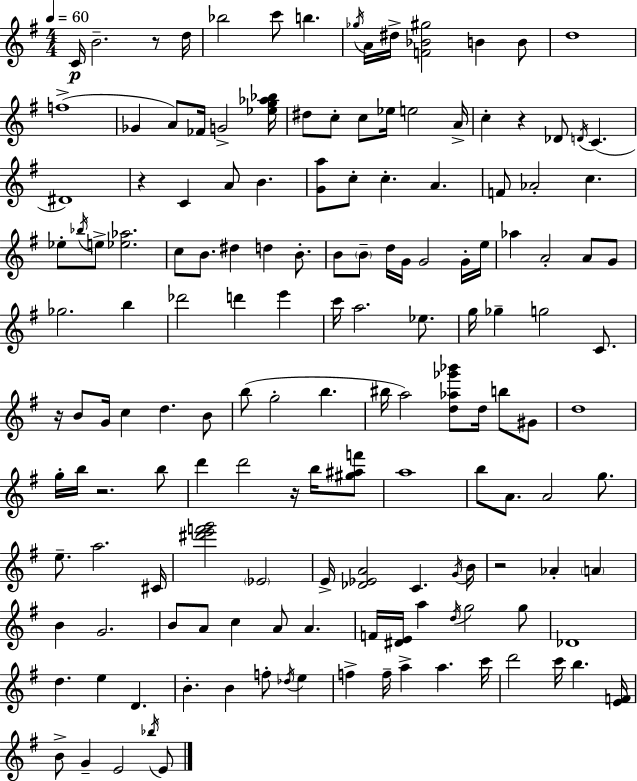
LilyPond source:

{
  \clef treble
  \numericTimeSignature
  \time 4/4
  \key g \major
  \tempo 4 = 60
  c'16\p b'2.-- r8 d''16 | bes''2 c'''8 b''4. | \acciaccatura { ges''16 } a'16 dis''16-> <f' bes' gis''>2 b'4 b'8 | d''1 | \break f''1->( | ges'4 a'8) fes'16 g'2-> <ees'' g'' aes'' bes''>16 | dis''8 c''8-. c''8 ees''16 e''2 a'16-> | c''4-. r4 des'8 \acciaccatura { d'16 }( c'4. | \break dis'1) | r4 c'4 a'8 b'4. | <g' a''>8 c''8-. c''4.-. a'4. | f'8 aes'2-. c''4. | \break ees''8-. \acciaccatura { bes''16 } e''8-> <ees'' aes''>2. | c''8 b'8. dis''4 d''4 b'8.-. | b'8 \parenthesize b'8-- d''16 g'16 g'2 g'16-. e''16 | aes''4 a'2-. a'8 g'8 | \break ges''2. b''4 | des'''2 d'''4 e'''4 | c'''16 a''2. ees''8. | g''16 ges''4-- g''2 c'8. | \break r16 b'8 g'16 c''4 d''4. b'8 | b''8( g''2-. b''4. | bis''16 a''2) <d'' aes'' ges''' bes'''>8 d''16 b''8 gis'8 | d''1 | \break g''16-. b''16 r2. b''8 | d'''4 d'''2 r16 b''16 <gis'' ais'' f'''>8 | a''1 | b''8 a'8. a'2 g''8. | \break e''8.-- a''2. cis'16 | <dis''' e''' f''' g'''>2 \parenthesize ees'2 | e'16-> <des' ees' a'>2 c'4. \acciaccatura { g'16 } b'16 | r2 aes'4-. \parenthesize a'4 | \break b'4 g'2. | b'8 a'8 c''4 a'8 a'4. | f'16 <dis' e'>16 a''4 \acciaccatura { d''16 } g''2 g''8 | des'1 | \break d''4. e''4 d'4. | b'4.-. b'4 f''8-. \acciaccatura { des''16 } e''4 | f''4-> f''16-- a''4-> a''4. c'''16 | d'''2 c'''16 b''4. <e' f'>16 | \break b'8-> g'4-- e'2 \acciaccatura { bes''16 } e'8 | \bar "|."
}